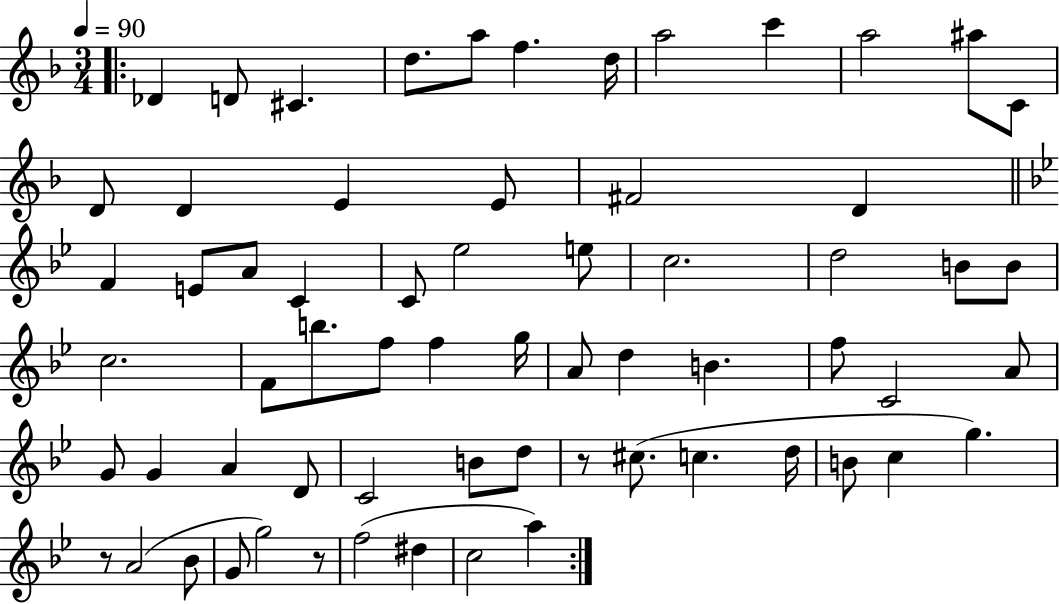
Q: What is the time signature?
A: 3/4